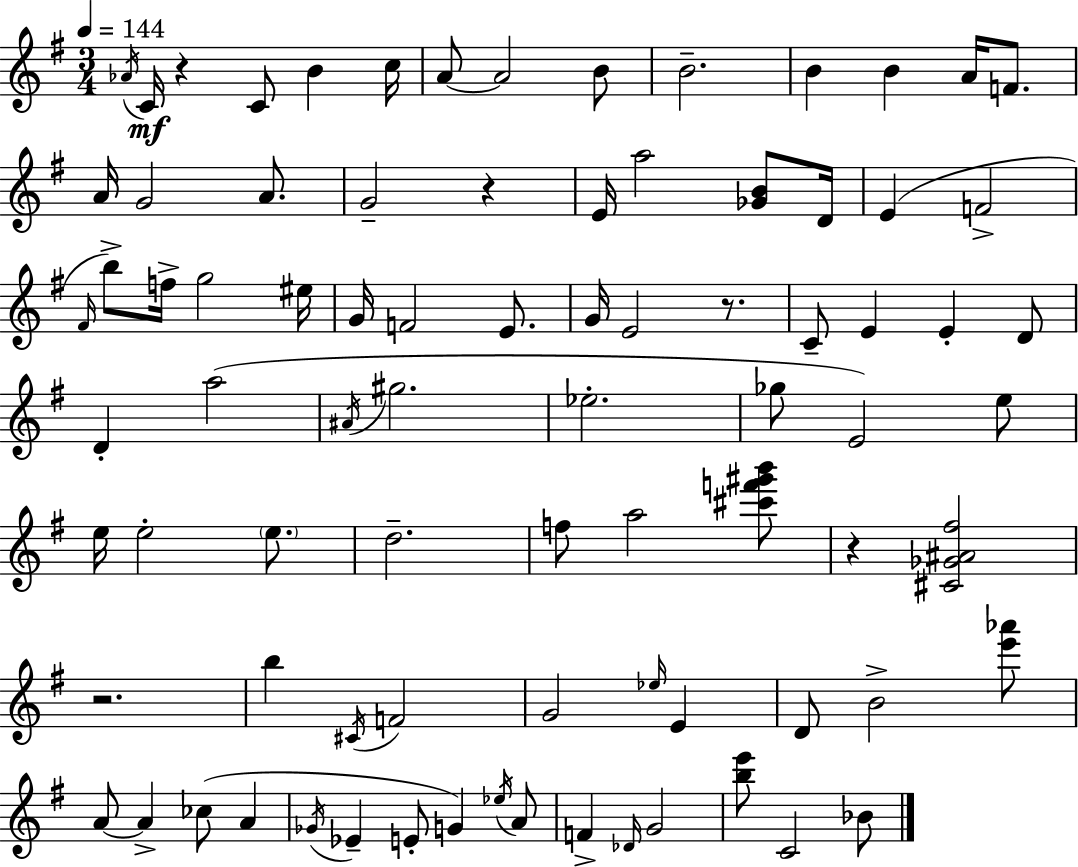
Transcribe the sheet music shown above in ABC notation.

X:1
T:
M:3/4
L:1/8
Q:1/4=144
K:G
{/_A/2} !mf!C/2 z2 C B2 c/2 | A- A4 B | !tenuto!B6 | B2 B2 A/2 =F3/2 |
A/2 G4 A3/2 | !tenuto!G4 z2 | E/2 a4 [_GB] D/2 | (E2 !accent!=F4 |
{F/2} !accent!b) !accent!=f/2 g4 ^e/2 | G/2 =F4 E3/2 | G/2 E4 z3/2 | !tenuto!C E2 .E2 D |
.D2 (a4 | {/^A/2} ^g6 | ._e6 | _g E4) e |
e/2 .e4 e3/2 | !tenuto!d6 | =f a4 [^c'=f'^g'b'] | z2 [^C_G^Af]4 |
z6 | b2 {/^C/2} =F4 | G4 {_e/2} =E2 | D !accent!B4 [e'_a'] |
A- !accent!A2 (_c A2 | {/_G/2} !tenuto!_E2 .=E =G2) {/_e/2} A | !accent!=F2 {_D/2} G4 | [be'] C4 _B |]